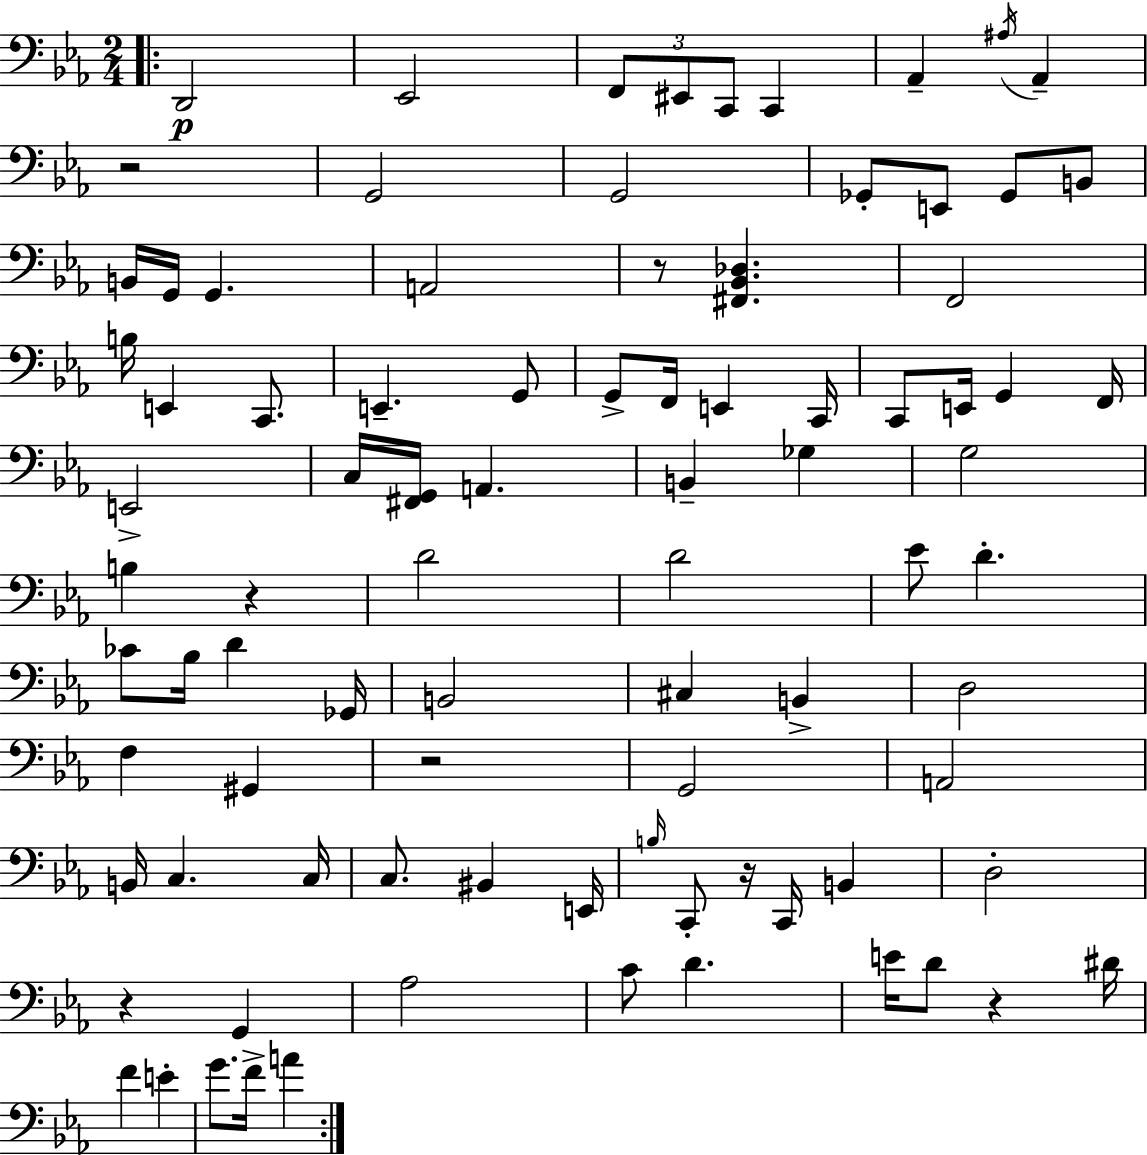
X:1
T:
M:2/4
L:1/8
K:Eb clef=bass
|: !p!D,,4 | E,,4 | (3F,, ^E,, C,, C,,2 | !tenuto!A,,2 {/^A,/2} !tenuto!_A,,2 |
z4 | G,,4 | G,,4 | ._G,, =E,, _G,, =B,, |
=B,,/2 G,,/2 G,,3 | =A,,4 | z [^F,,B,,_D,]3 | F,,4 |
=B,/2 =E,,2 C,,3/2 | !tenuto!=E,,3 G,, | !accent!G,, F,,/2 =E,,2 C,,/2 | C,, =E,,/2 G,,2 F,,/2 |
!accent!=E,,4 | C,/2 [^F,,G,,]/2 =A,,3 | !tenuto!=B,,2 _G,2 | G,4 |
=B,2 z2 | D4 | D4 | E .D3 |
_C B,/2 D2 _G,,/2 | =B,,4 | ^C,2 !accent!=B,,2 | D,4 |
F,2 ^G,,2 | z4 | G,,4 | =A,,4 |
=B,,/2 C,3 C,/2 | C,3/2 ^B,,2 =E,,/2 | {=B,/2} .C,, z/2 C,,/2 =B,,2 | .D,4 |
z2 G,,2 | A,4 | C D3 | =E/2 D z2 ^D/2 |
F2 .=E2 | G3/2 !accent!F/2 =A2 :|